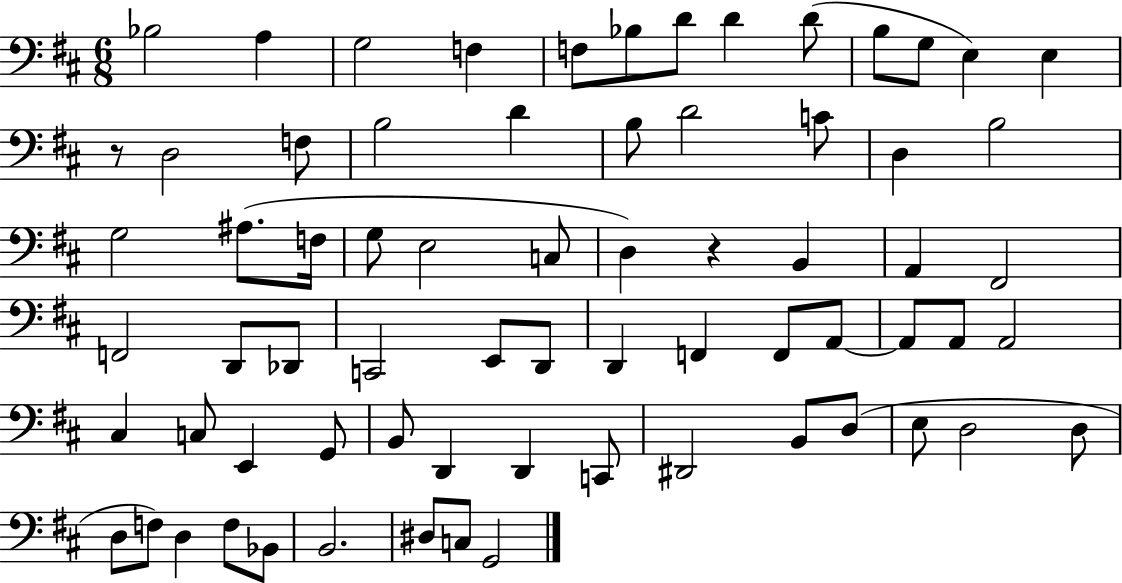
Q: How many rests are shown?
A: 2